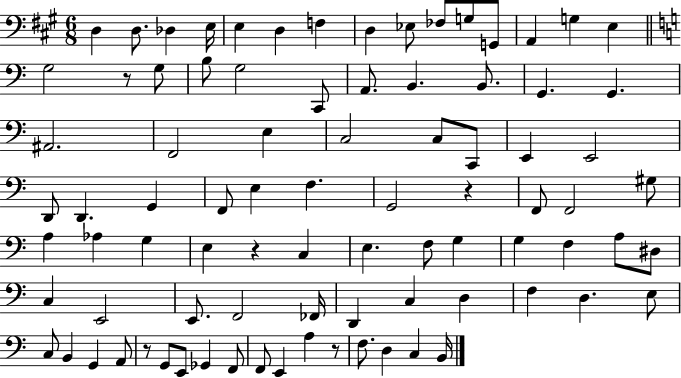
D3/q D3/e. Db3/q E3/s E3/q D3/q F3/q D3/q Eb3/e Fb3/e G3/e G2/e A2/q G3/q E3/q G3/h R/e G3/e B3/e G3/h C2/e A2/e. B2/q. B2/e. G2/q. G2/q. A#2/h. F2/h E3/q C3/h C3/e C2/e E2/q E2/h D2/e D2/q. G2/q F2/e E3/q F3/q. G2/h R/q F2/e F2/h G#3/e A3/q Ab3/q G3/q E3/q R/q C3/q E3/q. F3/e G3/q G3/q F3/q A3/e D#3/e C3/q E2/h E2/e. F2/h Fb2/s D2/q C3/q D3/q F3/q D3/q. E3/e C3/e B2/q G2/q A2/e R/e G2/e E2/e Gb2/q F2/e F2/e E2/q A3/q R/e F3/e. D3/q C3/q B2/s